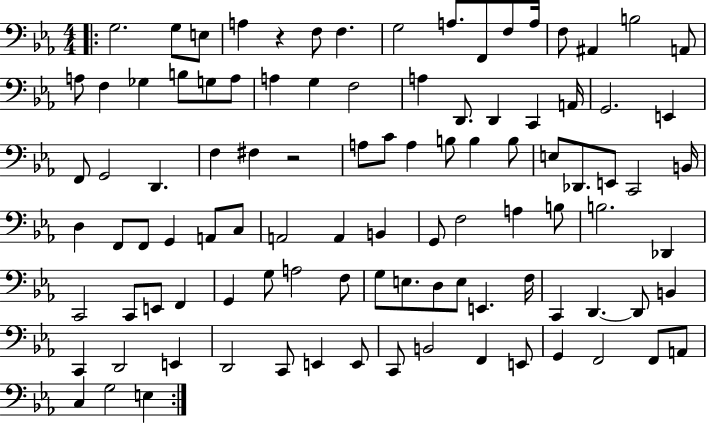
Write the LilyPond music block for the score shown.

{
  \clef bass
  \numericTimeSignature
  \time 4/4
  \key ees \major
  \repeat volta 2 { \bar ".|:" g2. g8 e8 | a4 r4 f8 f4. | g2 a8. f,8 f8 a16 | f8 ais,4 b2 a,8 | \break a8 f4 ges4 b8 g8 a8 | a4 g4 f2 | a4 d,8. d,4 c,4 a,16 | g,2. e,4 | \break f,8 g,2 d,4. | f4 fis4 r2 | a8 c'8 a4 b8 b4 b8 | e8 des,8. e,8 c,2 b,16 | \break d4 f,8 f,8 g,4 a,8 c8 | a,2 a,4 b,4 | g,8 f2 a4 b8 | b2. des,4 | \break c,2 c,8 e,8 f,4 | g,4 g8 a2 f8 | g8 e8. d8 e8 e,4. f16 | c,4 d,4.~ d,8 b,4 | \break c,4 d,2 e,4 | d,2 c,8 e,4 e,8 | c,8 b,2 f,4 e,8 | g,4 f,2 f,8 a,8 | \break c4 g2 e4 | }
}